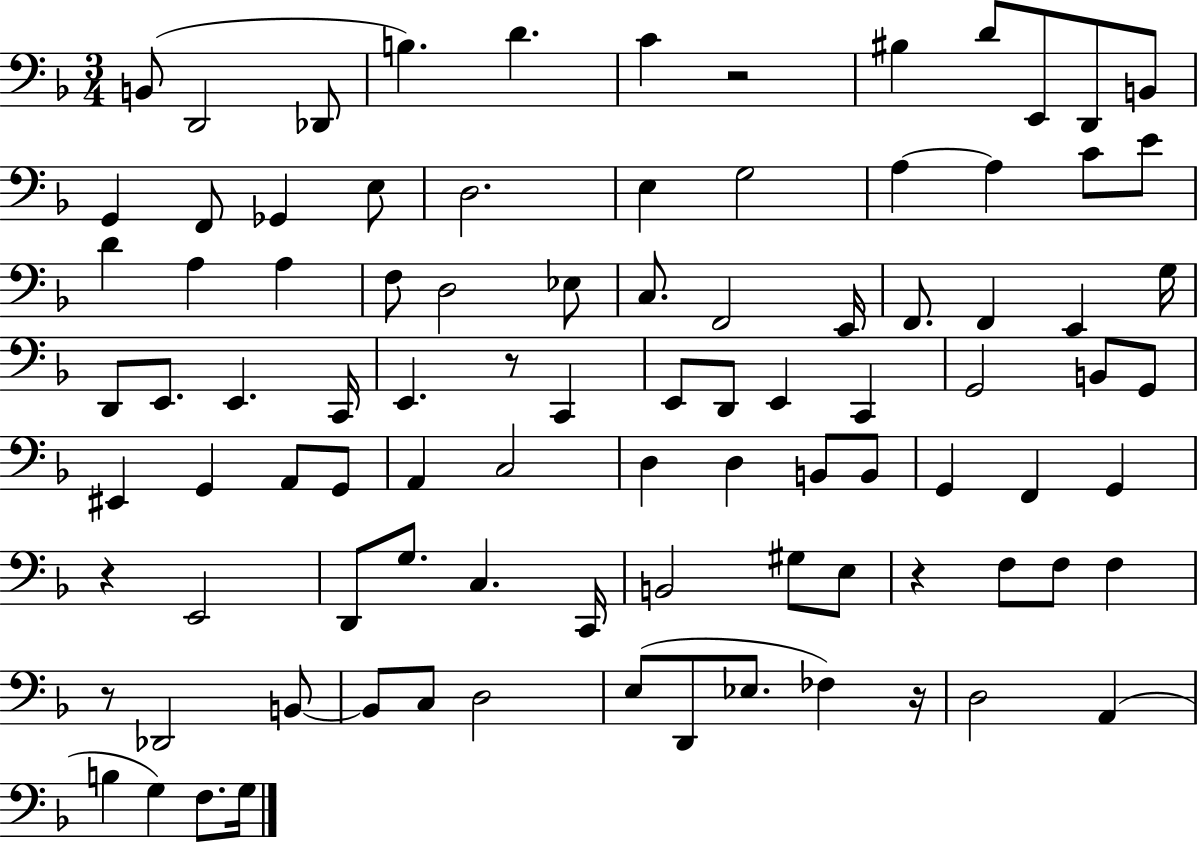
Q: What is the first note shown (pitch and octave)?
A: B2